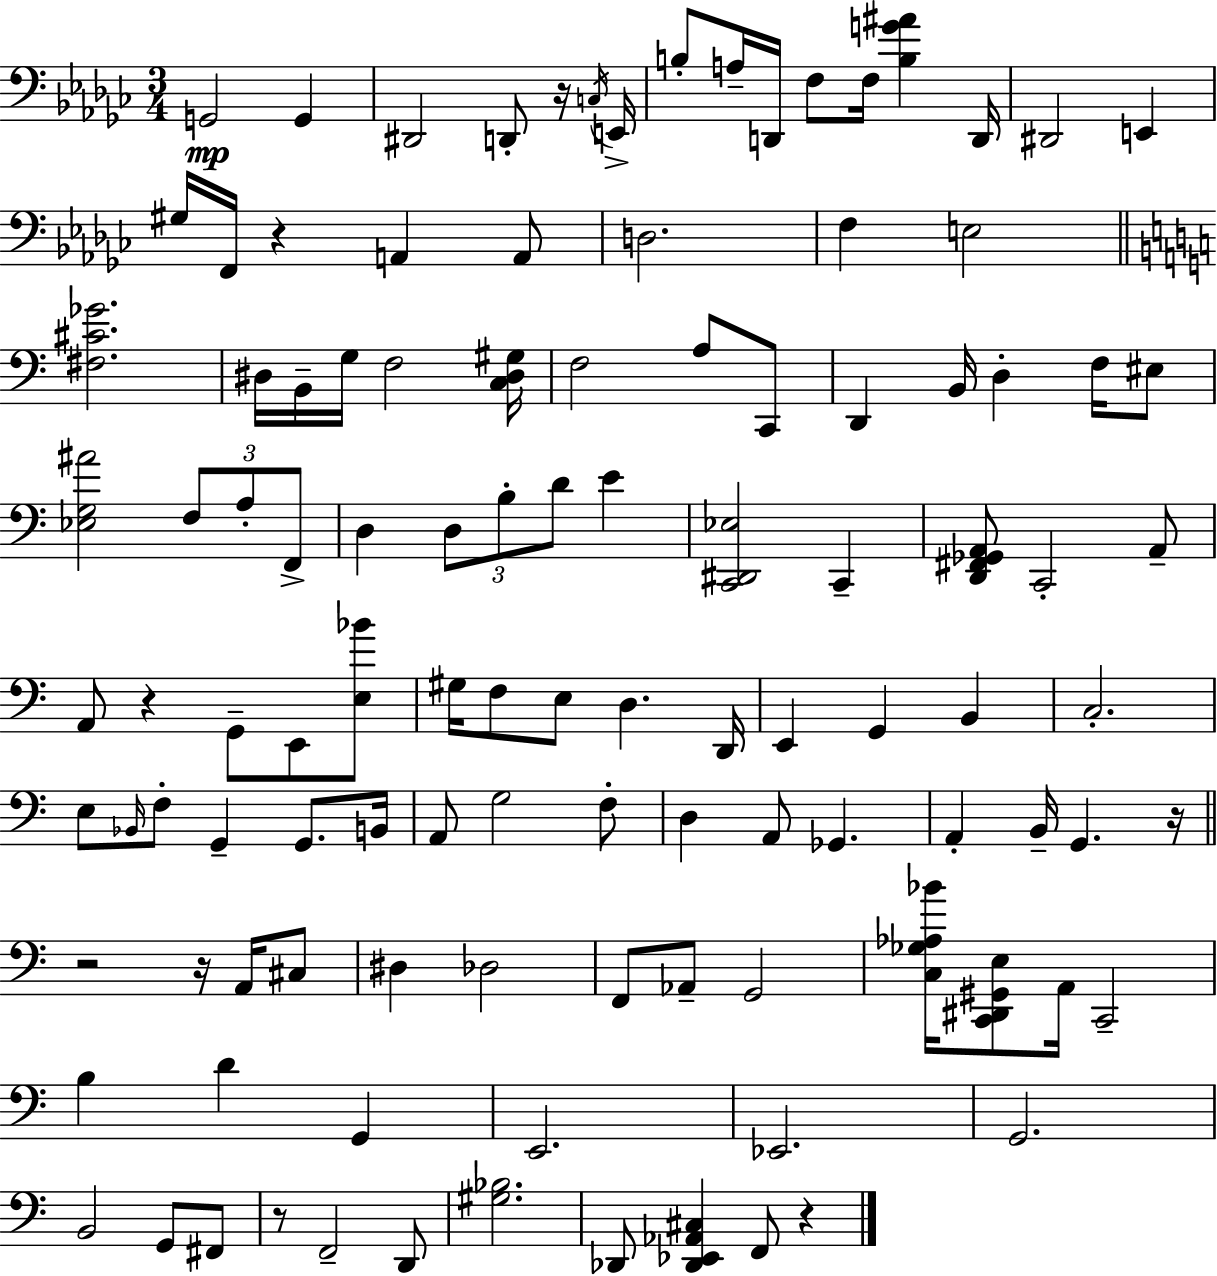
X:1
T:
M:3/4
L:1/8
K:Ebm clef=bass
!mp!=G,,4 =G,,2 | ^D,,4 .=D,, z/2 {/=C,/2} !accent!=E,,/2 | .=B, !tenuto!=A,/2 =D,,/2 F, F,/2 [=B,=G^A]2 =D,,/2 | ^D,,4 =E,,2 |
^G,/2 F,,/2 z2 =A,,2 =A,, | =D,6 | F,2 =E,4 ||
K:Am clef=bass
[^F,^C_G]6 | ^D,/2 !tenuto!B,,/2 G,/2 F,4 [C,^D,^G,]/2 | F,4 A, C,, | D,,2 B,,/2 .D,2 F,/2 ^E, |
[_E,G,^A]4 (3F, .=A, !accent!F,, | D,2 (3D, .B, D E2 | [C,,^D,,_E,]4 !tenuto!C,,2 | [D,,^F,,_G,,A,,] .C,,4 !tenuto!A,, |
A,, z2 !tenuto!G,, E,, [E,_B] | ^G,/2 F, E, D,3 D,,/2 | E,,2 G,,2 B,,2 | .C,6 |
E, {_B,,/2} .F, !tenuto!G,,2 G,,3/2 =B,,/2 | A,, G,4 .F, | D,2 A,, _G,,3 | .A,,2 !tenuto!B,,/2 G,,3 z/2 ||
K:C clef=bass
z4 z/2 A,,/2 ^C, | ^D,2 _D,4 | F,, !tenuto!_A,, G,,4 | [C,_G,_A,_B]/2 [C,,^D,,^G,,E,] =A,,/2 !tenuto!C,,4 |
B,2 D2 G,,2 | E,,6 | _E,,6 | G,,6 |
B,,4 G,, ^F,, | z !tenuto!F,,4 D,, | [^G,_B,]6 | _D,, [_D,,_E,,_A,,^C,]2 F,, z2 |]